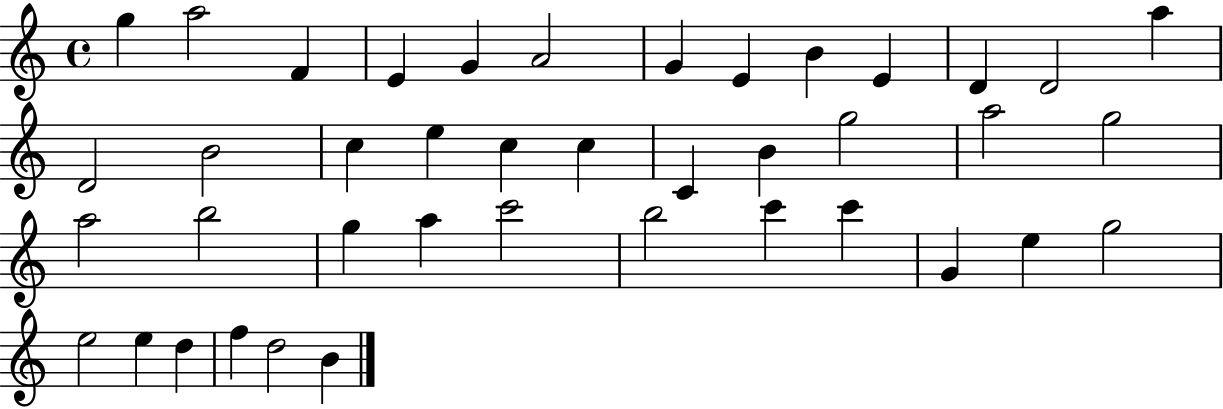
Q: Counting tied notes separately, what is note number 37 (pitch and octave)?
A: E5